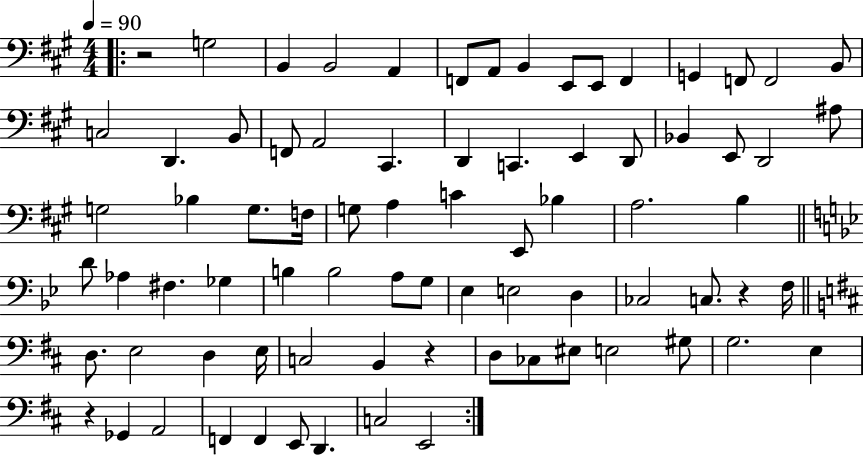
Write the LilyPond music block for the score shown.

{
  \clef bass
  \numericTimeSignature
  \time 4/4
  \key a \major
  \tempo 4 = 90
  \repeat volta 2 { \bar ".|:" r2 g2 | b,4 b,2 a,4 | f,8 a,8 b,4 e,8 e,8 f,4 | g,4 f,8 f,2 b,8 | \break c2 d,4. b,8 | f,8 a,2 cis,4. | d,4 c,4. e,4 d,8 | bes,4 e,8 d,2 ais8 | \break g2 bes4 g8. f16 | g8 a4 c'4 e,8 bes4 | a2. b4 | \bar "||" \break \key bes \major d'8 aes4 fis4. ges4 | b4 b2 a8 g8 | ees4 e2 d4 | ces2 c8. r4 f16 | \break \bar "||" \break \key d \major d8. e2 d4 e16 | c2 b,4 r4 | d8 ces8 eis8 e2 gis8 | g2. e4 | \break r4 ges,4 a,2 | f,4 f,4 e,8 d,4. | c2 e,2 | }
}